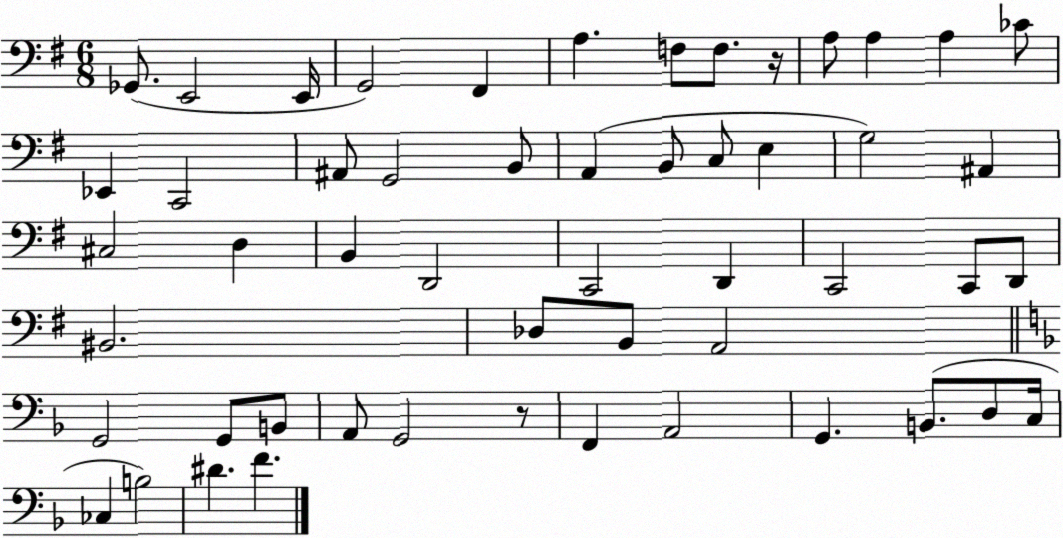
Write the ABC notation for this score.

X:1
T:
M:6/8
L:1/8
K:G clef=bass
(_G,,3/2 E,,4 E,,/2 | G,,4) F,,2 | A,3 =F, =F,3/2 z/2 | A, A,2 A,2 _C |
_E,,2 C,,4 | ^A,, G,,4 B,, | (A,,2 B,, C, E,2 | G,4) ^A,,2 |
^C,4 D,2 | B,,2 D,,4 | C,,4 D,,2 | C,,4 C,, D,, |
^B,,6 | _D, B,, A,,4 ||
K:F clef=bass
G,,4 G,, =B,, | A,, G,,4 z | F,,2 A,,4 | G,,3 (=B,,3/2 D, C,/2 |
_C,2 =B,4) | ^D3 F3 |]